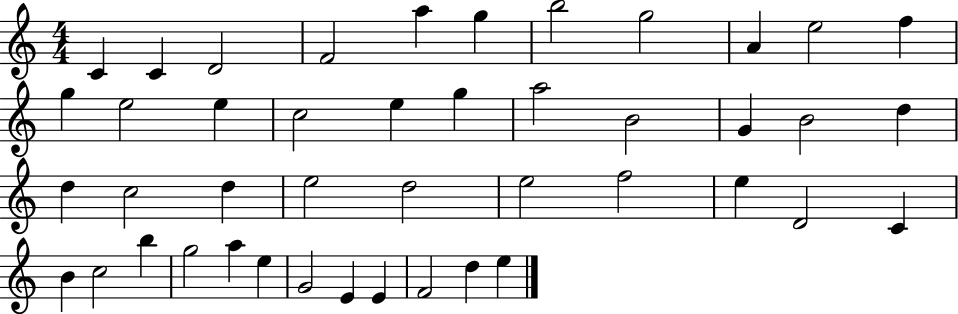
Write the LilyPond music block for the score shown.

{
  \clef treble
  \numericTimeSignature
  \time 4/4
  \key c \major
  c'4 c'4 d'2 | f'2 a''4 g''4 | b''2 g''2 | a'4 e''2 f''4 | \break g''4 e''2 e''4 | c''2 e''4 g''4 | a''2 b'2 | g'4 b'2 d''4 | \break d''4 c''2 d''4 | e''2 d''2 | e''2 f''2 | e''4 d'2 c'4 | \break b'4 c''2 b''4 | g''2 a''4 e''4 | g'2 e'4 e'4 | f'2 d''4 e''4 | \break \bar "|."
}